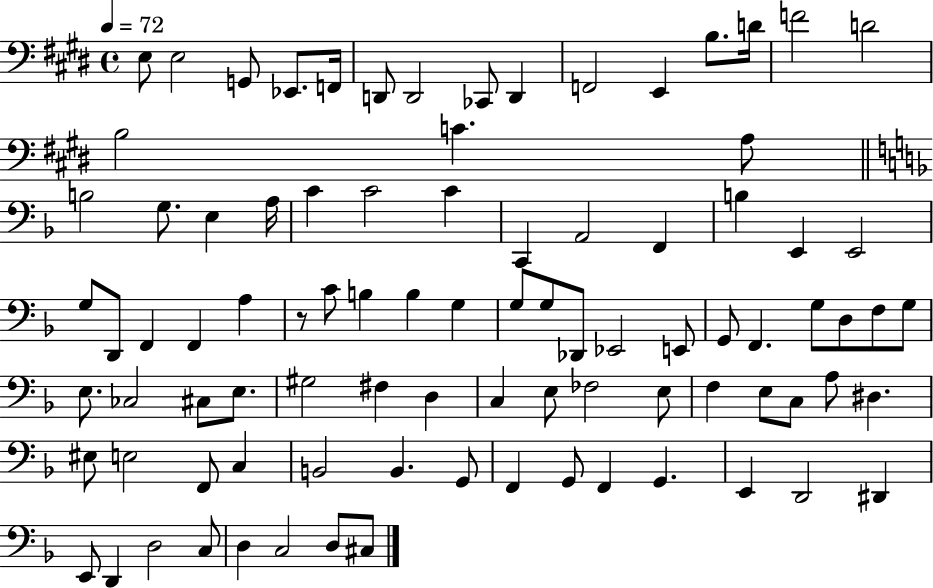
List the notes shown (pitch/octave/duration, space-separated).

E3/e E3/h G2/e Eb2/e. F2/s D2/e D2/h Cb2/e D2/q F2/h E2/q B3/e. D4/s F4/h D4/h B3/h C4/q. A3/e B3/h G3/e. E3/q A3/s C4/q C4/h C4/q C2/q A2/h F2/q B3/q E2/q E2/h G3/e D2/e F2/q F2/q A3/q R/e C4/e B3/q B3/q G3/q G3/e G3/e Db2/e Eb2/h E2/e G2/e F2/q. G3/e D3/e F3/e G3/e E3/e. Cb3/h C#3/e E3/e. G#3/h F#3/q D3/q C3/q E3/e Fb3/h E3/e F3/q E3/e C3/e A3/e D#3/q. E#3/e E3/h F2/e C3/q B2/h B2/q. G2/e F2/q G2/e F2/q G2/q. E2/q D2/h D#2/q E2/e D2/q D3/h C3/e D3/q C3/h D3/e C#3/e